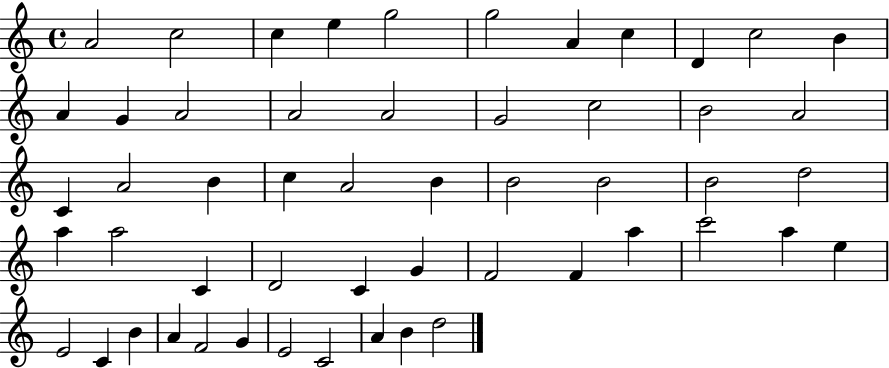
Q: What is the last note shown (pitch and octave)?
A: D5